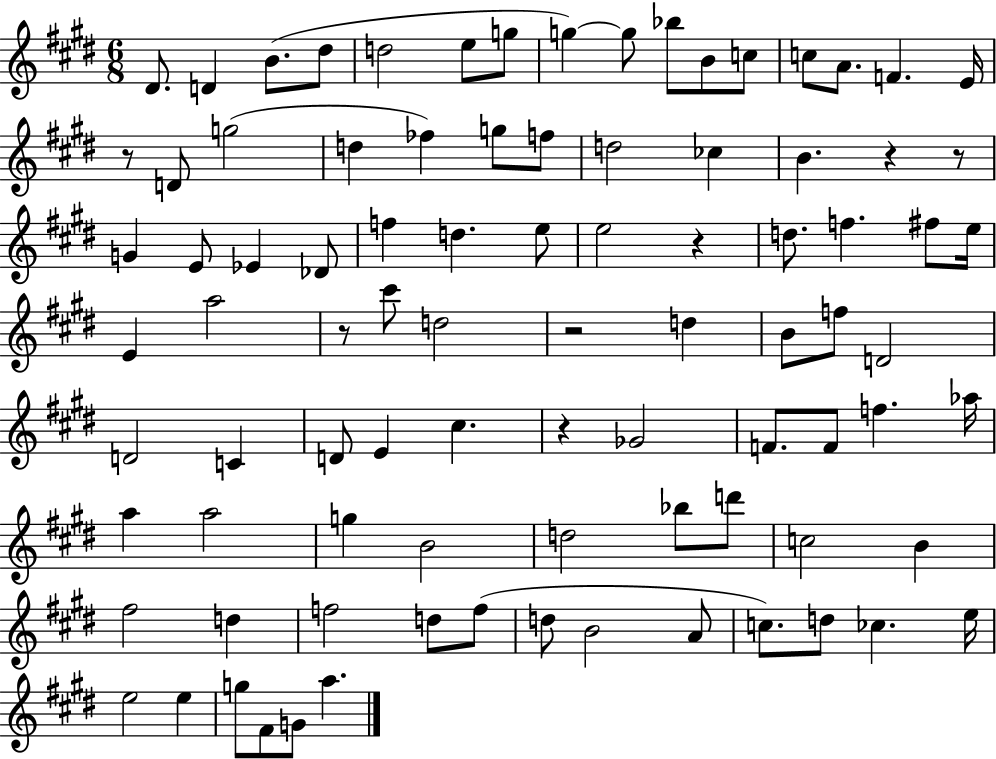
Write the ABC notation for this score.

X:1
T:
M:6/8
L:1/8
K:E
D3/2 =D2 (B3/2 ^d | =d4 e =g | =g2-) =g _b =B =c | =c A3/2 =F3 E/2 |
z =D (=g4 | =d2 _f2) =g =f | =d4 _c2 | B3 z2 z |
=G2 E _E2 _D | =f2 =d3 e | e4 z2 | =d3/2 =f3 ^f e/2 |
E2 a4 | z c' =d4 | z4 =d2 | B =f =D4 |
=D4 =C2 | =D E2 c3 | z2 _G4 | =F3/2 =F =f3 _a/2 |
a2 a4 | =g2 B4 | =d4 _b =d' | =c4 B2 |
f4 =d2 | =f4 =d (=f | =d B4 A | =c3/2) =d _c3 e/2 |
e4 e2 | =g F =G a3 |]